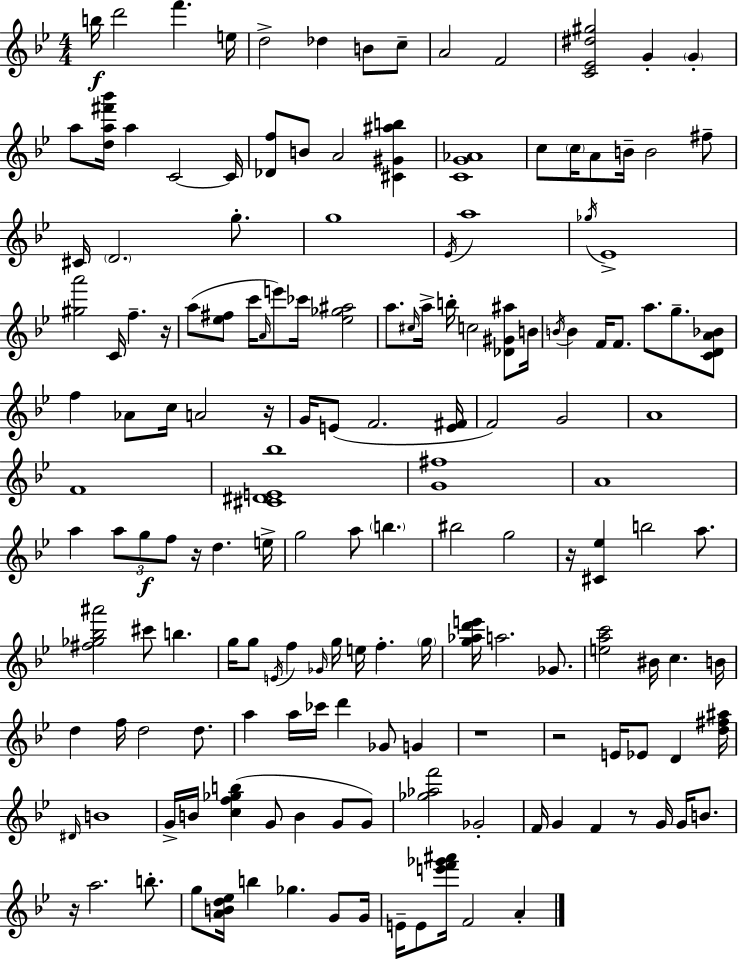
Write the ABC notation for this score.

X:1
T:
M:4/4
L:1/8
K:Gm
!f!=b/2 d'4 f'3 =e/2 | !accent!d4 _d2 =B !tenuto!c | A4 F4 | [CE^d^g]4 .=G2 .=G2 |
a [da^f'b']/2 a2 C4- C/2 | [_Df] =B A4 [^C^G^a=b]2 | [CG_A]8 | c c/2 A !tenuto!=B/2 =B4 !tenuto!^f |
^C/2 D6 .g3/2 | g8 | {/E/2} a8 | {/_g/2} !accent!E8 |
[^ga']4 C/2 !tenuto!f3 z/2 | (a [e^f] c'/2 {A/2} =e') _c'/2 [_e_g^a]4 | a3/2 {^c/2} !accent!a/2 .=b/2 =c4 [_D^G^a] =B/2 | {/=B/2} =B2 F/2 F3/2 a3/2 !tenuto!g3/2 [CDA_B] |
f2 _A c/2 =A4 z/2 | G/2 (=E F6 [=E^F]/2 | F4) G4 | A8 |
F8 | [^C^D=Eb]8 | [G^f]8 | A8 |
a2 (3a !f!g f z/2 d3 !accent!=e/2 | g4 a =b3 | ^b4 g4 | z/2 [^Ce]2 =b4 a3/2 |
[^f_gb^a']4 ^c' =b3 | g/2 g {/=E/2} f2 {_G/2} =g/2 =e/2 .f3 =g/2 | [g_ad'=e']/2 =a6 _G3/2 | [=eac']4 ^B/2 c3 =B/2 |
d2 f/2 d4 d3/2 | a2 a/2 _c'/2 d'2 _G =G2 | z8 | z4 =E/2 _E D2 [d^f^a]/2 |
{^D/2} =B8 | !accent!G/2 =B/2 ([cf_g=b]2 =G =B2 =G =G) | [_g_af']4 ._G4 | F/2 G2 F2 z G/2 G/2 =B3/2 |
z/2 a6 .=b3/2 | g [A=Bde]/2 =b2 _g3 =G =G/2 | !tenuto!=E/2 =E [=e'f'_g'^a']/2 F4 .=A2 |]